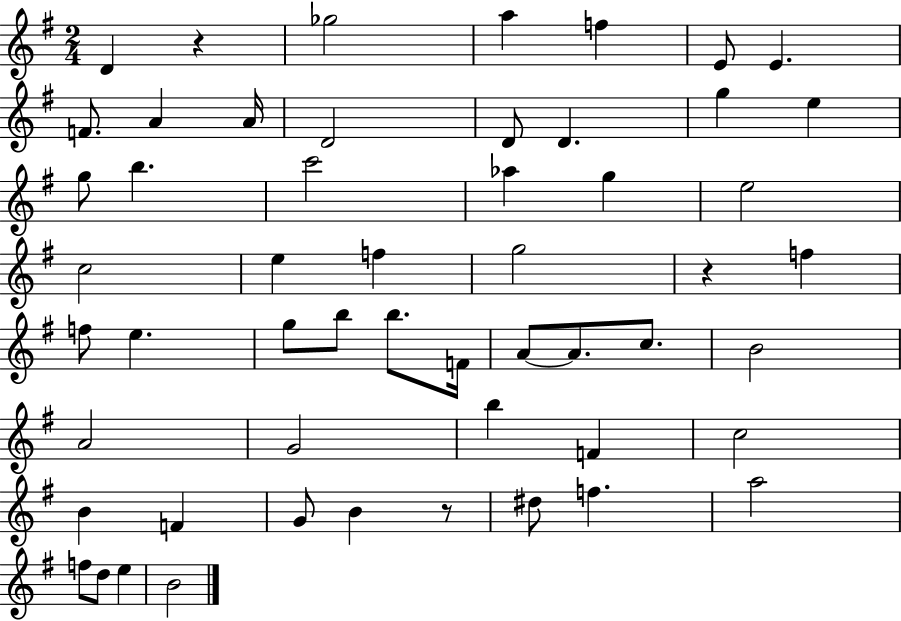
D4/q R/q Gb5/h A5/q F5/q E4/e E4/q. F4/e. A4/q A4/s D4/h D4/e D4/q. G5/q E5/q G5/e B5/q. C6/h Ab5/q G5/q E5/h C5/h E5/q F5/q G5/h R/q F5/q F5/e E5/q. G5/e B5/e B5/e. F4/s A4/e A4/e. C5/e. B4/h A4/h G4/h B5/q F4/q C5/h B4/q F4/q G4/e B4/q R/e D#5/e F5/q. A5/h F5/e D5/e E5/q B4/h